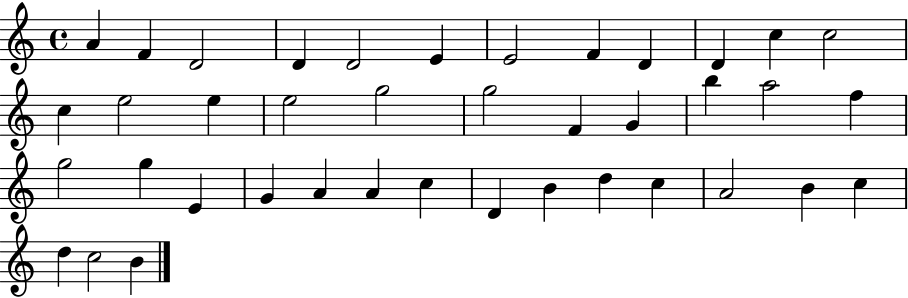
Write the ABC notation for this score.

X:1
T:
M:C
L:1/8
K:C
A2 F2 D4 | D2 D4 E2 | E4 F2 D2 | D2 c2 c4 |
c2 e4 e2 | e4 g4 | g4 F2 G2 | b2 a4 f2 |
g4 g2 E2 | G2 A2 A2 c2 | D2 B2 d2 c2 | A4 B2 c2 |
d2 c4 B2 |]